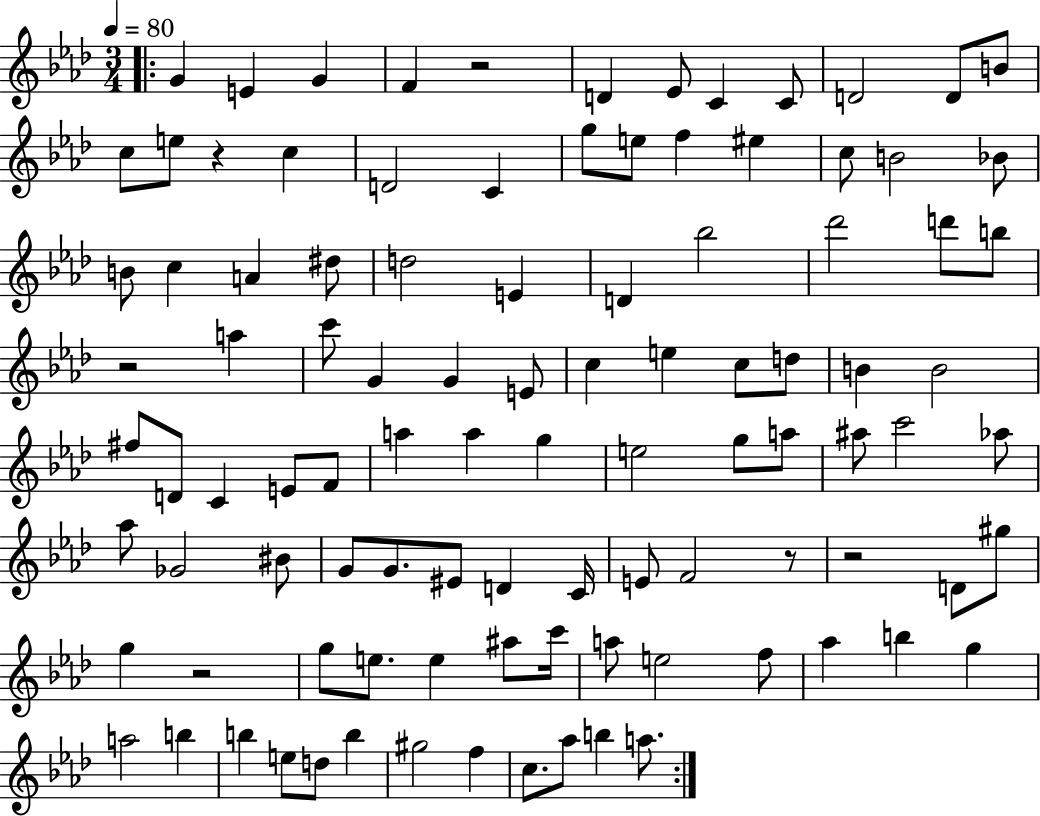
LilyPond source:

{
  \clef treble
  \numericTimeSignature
  \time 3/4
  \key aes \major
  \tempo 4 = 80
  \repeat volta 2 { \bar ".|:" g'4 e'4 g'4 | f'4 r2 | d'4 ees'8 c'4 c'8 | d'2 d'8 b'8 | \break c''8 e''8 r4 c''4 | d'2 c'4 | g''8 e''8 f''4 eis''4 | c''8 b'2 bes'8 | \break b'8 c''4 a'4 dis''8 | d''2 e'4 | d'4 bes''2 | des'''2 d'''8 b''8 | \break r2 a''4 | c'''8 g'4 g'4 e'8 | c''4 e''4 c''8 d''8 | b'4 b'2 | \break fis''8 d'8 c'4 e'8 f'8 | a''4 a''4 g''4 | e''2 g''8 a''8 | ais''8 c'''2 aes''8 | \break aes''8 ges'2 bis'8 | g'8 g'8. eis'8 d'4 c'16 | e'8 f'2 r8 | r2 d'8 gis''8 | \break g''4 r2 | g''8 e''8. e''4 ais''8 c'''16 | a''8 e''2 f''8 | aes''4 b''4 g''4 | \break a''2 b''4 | b''4 e''8 d''8 b''4 | gis''2 f''4 | c''8. aes''8 b''4 a''8. | \break }
}